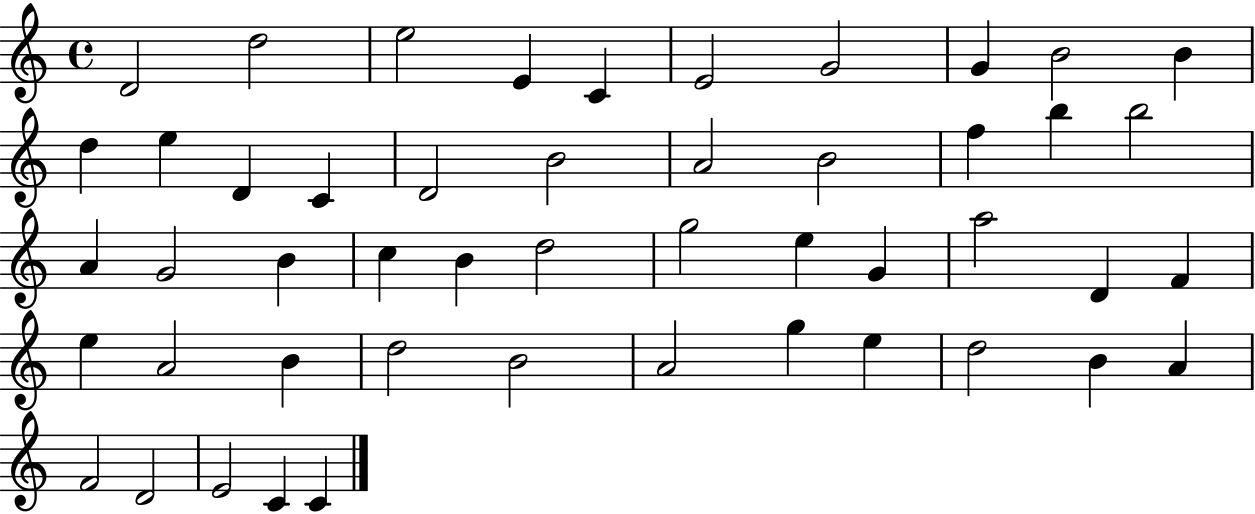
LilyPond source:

{
  \clef treble
  \time 4/4
  \defaultTimeSignature
  \key c \major
  d'2 d''2 | e''2 e'4 c'4 | e'2 g'2 | g'4 b'2 b'4 | \break d''4 e''4 d'4 c'4 | d'2 b'2 | a'2 b'2 | f''4 b''4 b''2 | \break a'4 g'2 b'4 | c''4 b'4 d''2 | g''2 e''4 g'4 | a''2 d'4 f'4 | \break e''4 a'2 b'4 | d''2 b'2 | a'2 g''4 e''4 | d''2 b'4 a'4 | \break f'2 d'2 | e'2 c'4 c'4 | \bar "|."
}